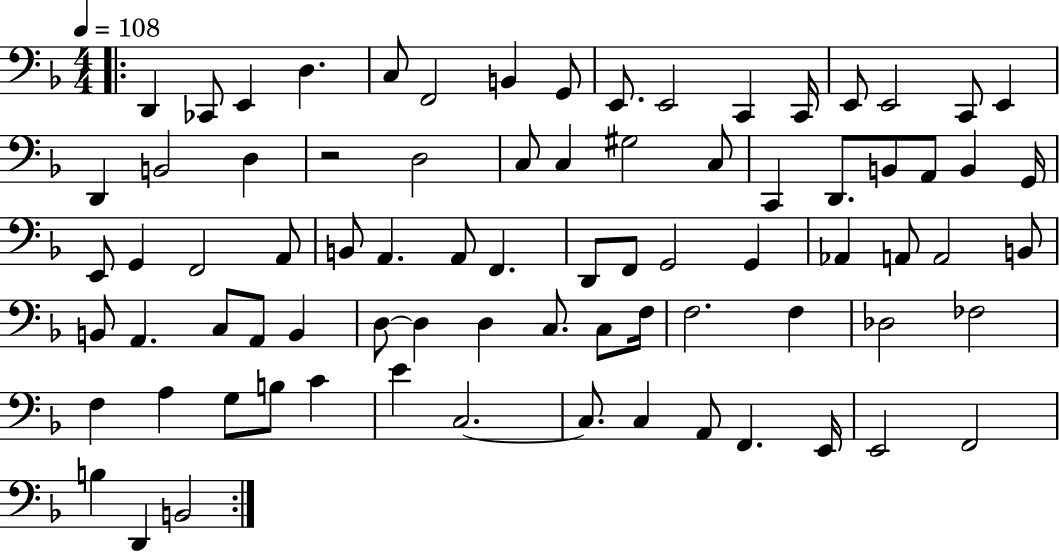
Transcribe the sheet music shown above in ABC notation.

X:1
T:
M:4/4
L:1/8
Q:1/4=108
K:F clef=bass
|: D,,2 _C,, E,,2 D,3 | C, F,,4 =B,,2 G,, | E,,3/2 E,,4 C,,2 C,,/2 | E,, E,,4 C,, E,,2 |
D,,2 =B,,4 D,2 | z4 D,4 | C, C,2 ^G,4 C, | C,,2 D,,3/2 =B,, A,, =B,,2 G,,/2 |
E,, G,,2 F,,4 A,, | =B,, A,,3 A,, F,,3 | D,, F,, G,,4 G,,2 | _A,,2 =A,, =A,,4 =B,, |
=B,, A,,3 C, A,, =B,,2 | D,- D,2 D,2 C,3/2 C, F,/2 | F,6 F,2 | _D,4 _F,4 |
F,2 A,2 G, =B, C2 | E2 C,6- | C,3/2 C,2 A,, F,,3 E,,/2 | E,,4 F,,4 |
=B,2 D,,2 =B,,4 :|